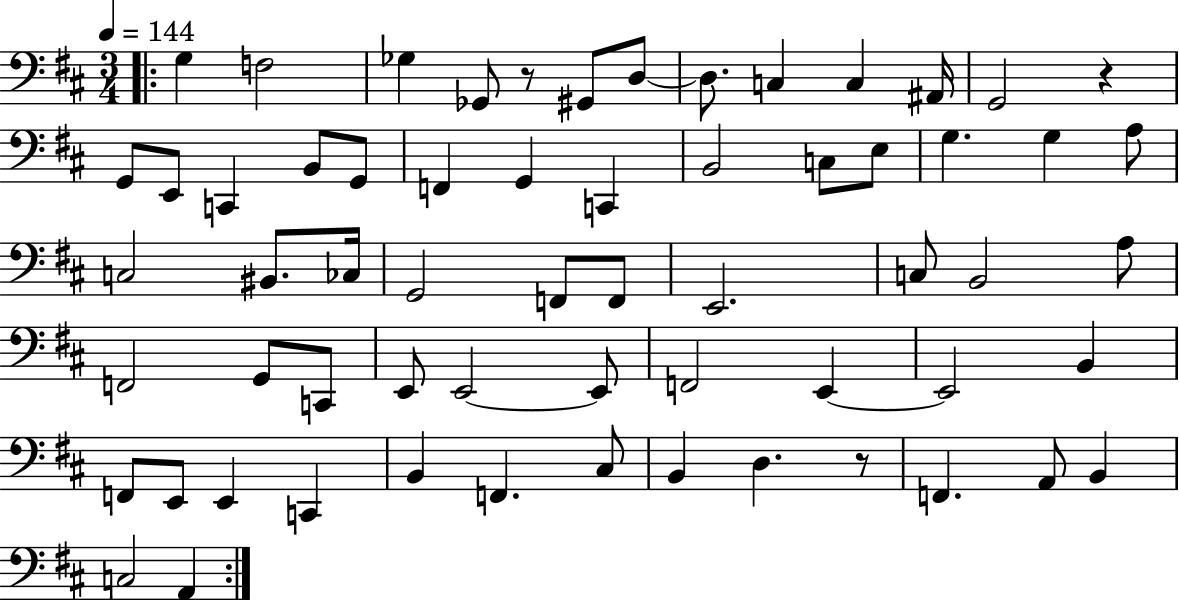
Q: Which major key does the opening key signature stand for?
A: D major